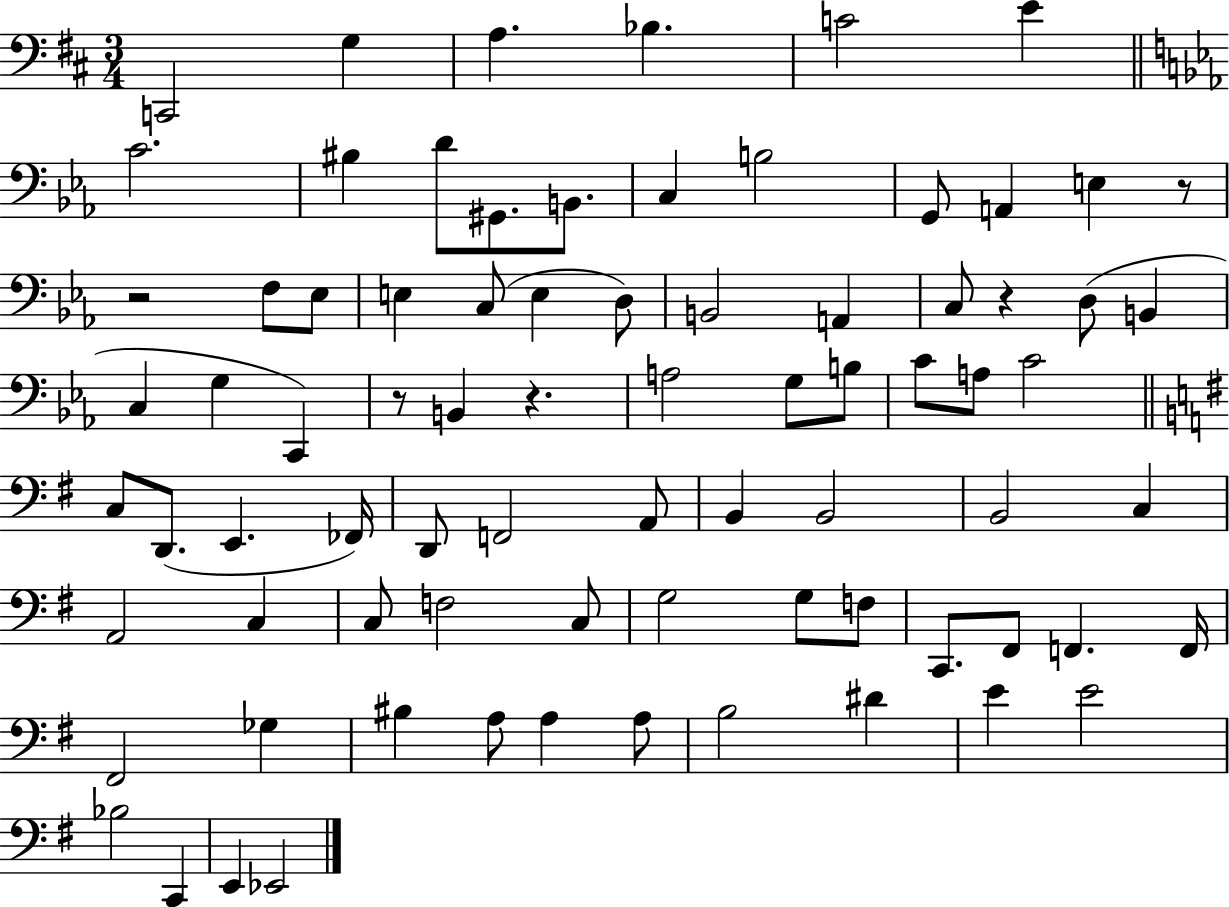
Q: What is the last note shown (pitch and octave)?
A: Eb2